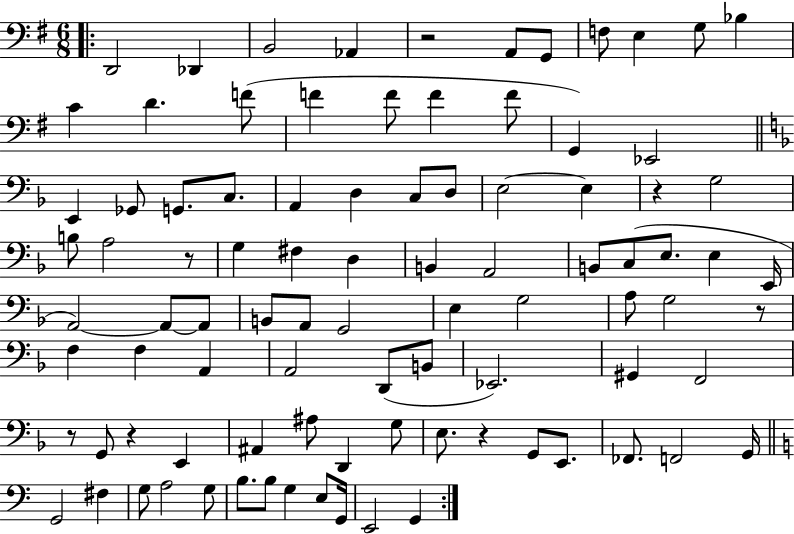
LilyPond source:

{
  \clef bass
  \numericTimeSignature
  \time 6/8
  \key g \major
  \repeat volta 2 { \bar ".|:" d,2 des,4 | b,2 aes,4 | r2 a,8 g,8 | f8 e4 g8 bes4 | \break c'4 d'4. f'8( | f'4 f'8 f'4 f'8 | g,4) ees,2 | \bar "||" \break \key d \minor e,4 ges,8 g,8. c8. | a,4 d4 c8 d8 | e2~ e4 | r4 g2 | \break b8 a2 r8 | g4 fis4 d4 | b,4 a,2 | b,8 c8( e8. e4 e,16 | \break a,2~) a,8~ a,8 | b,8 a,8 g,2 | e4 g2 | a8 g2 r8 | \break f4 f4 a,4 | a,2 d,8( b,8 | ees,2.) | gis,4 f,2 | \break r8 g,8 r4 e,4 | ais,4 ais8 d,4 g8 | e8. r4 g,8 e,8. | fes,8. f,2 g,16 | \break \bar "||" \break \key a \minor g,2 fis4 | g8 a2 g8 | b8. b8 g4 e8 g,16 | e,2 g,4 | \break }
}